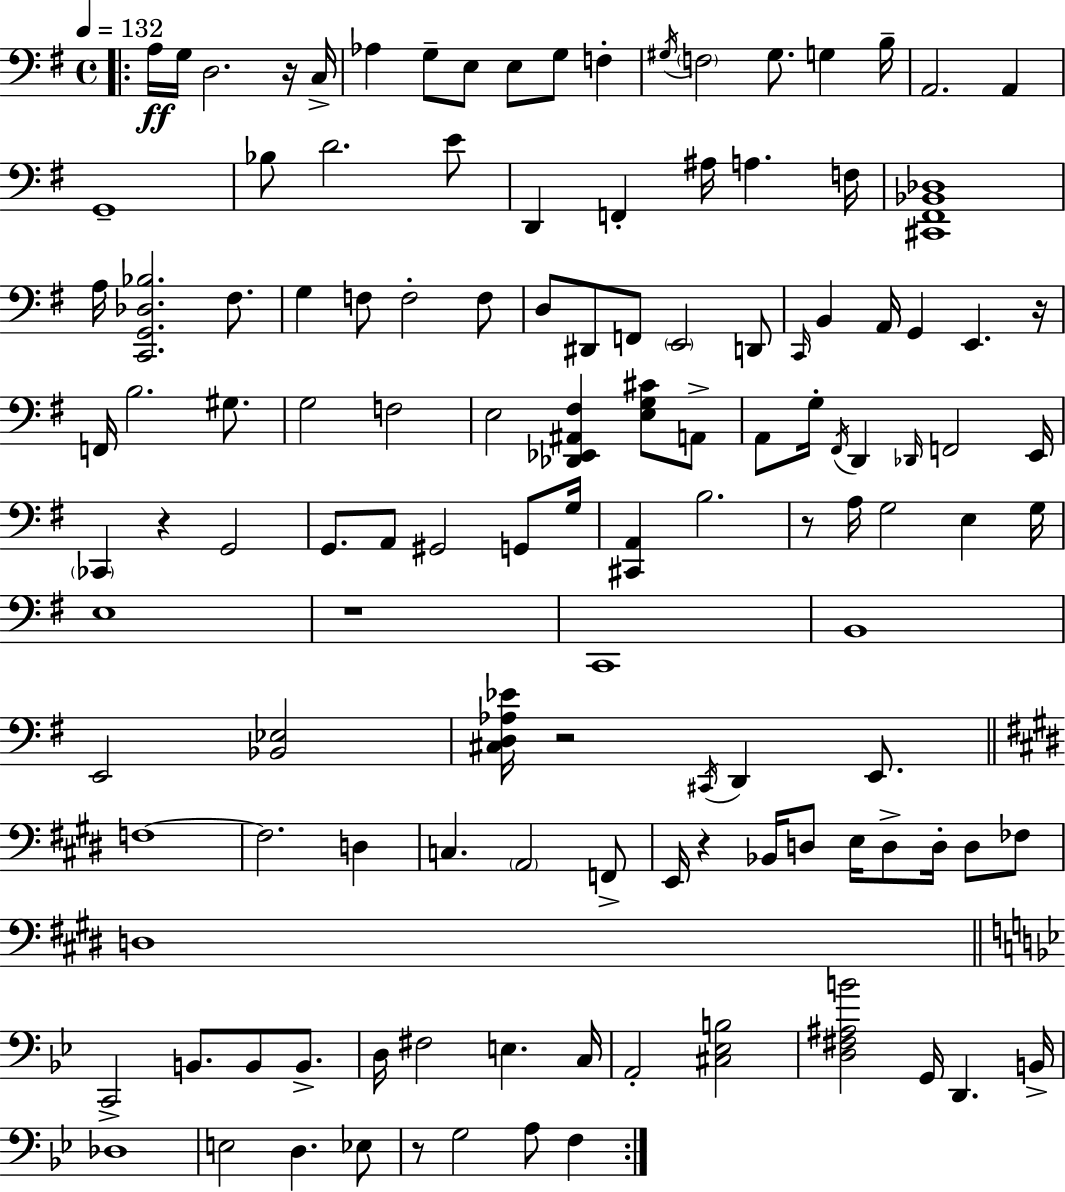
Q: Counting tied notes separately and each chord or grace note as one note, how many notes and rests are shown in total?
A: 126